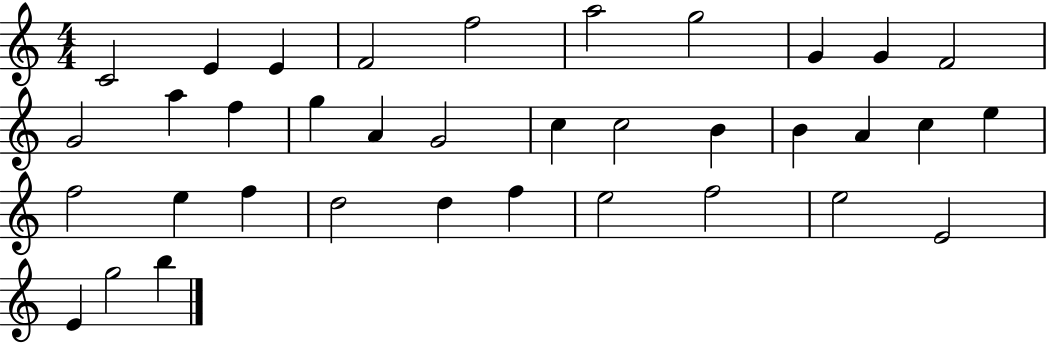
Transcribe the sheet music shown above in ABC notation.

X:1
T:
M:4/4
L:1/8
K:C
C4 E2 E2 | F4 f4 | a4 g4 | G2 G2 F4 |
G4 a2 f2 | g2 A2 G4 | c2 c4 B2 | B2 A2 c2 e2 |
f4 e2 f2 | d4 d2 f2 | e4 f4 | e4 E4 |
E2 g4 b2 |]